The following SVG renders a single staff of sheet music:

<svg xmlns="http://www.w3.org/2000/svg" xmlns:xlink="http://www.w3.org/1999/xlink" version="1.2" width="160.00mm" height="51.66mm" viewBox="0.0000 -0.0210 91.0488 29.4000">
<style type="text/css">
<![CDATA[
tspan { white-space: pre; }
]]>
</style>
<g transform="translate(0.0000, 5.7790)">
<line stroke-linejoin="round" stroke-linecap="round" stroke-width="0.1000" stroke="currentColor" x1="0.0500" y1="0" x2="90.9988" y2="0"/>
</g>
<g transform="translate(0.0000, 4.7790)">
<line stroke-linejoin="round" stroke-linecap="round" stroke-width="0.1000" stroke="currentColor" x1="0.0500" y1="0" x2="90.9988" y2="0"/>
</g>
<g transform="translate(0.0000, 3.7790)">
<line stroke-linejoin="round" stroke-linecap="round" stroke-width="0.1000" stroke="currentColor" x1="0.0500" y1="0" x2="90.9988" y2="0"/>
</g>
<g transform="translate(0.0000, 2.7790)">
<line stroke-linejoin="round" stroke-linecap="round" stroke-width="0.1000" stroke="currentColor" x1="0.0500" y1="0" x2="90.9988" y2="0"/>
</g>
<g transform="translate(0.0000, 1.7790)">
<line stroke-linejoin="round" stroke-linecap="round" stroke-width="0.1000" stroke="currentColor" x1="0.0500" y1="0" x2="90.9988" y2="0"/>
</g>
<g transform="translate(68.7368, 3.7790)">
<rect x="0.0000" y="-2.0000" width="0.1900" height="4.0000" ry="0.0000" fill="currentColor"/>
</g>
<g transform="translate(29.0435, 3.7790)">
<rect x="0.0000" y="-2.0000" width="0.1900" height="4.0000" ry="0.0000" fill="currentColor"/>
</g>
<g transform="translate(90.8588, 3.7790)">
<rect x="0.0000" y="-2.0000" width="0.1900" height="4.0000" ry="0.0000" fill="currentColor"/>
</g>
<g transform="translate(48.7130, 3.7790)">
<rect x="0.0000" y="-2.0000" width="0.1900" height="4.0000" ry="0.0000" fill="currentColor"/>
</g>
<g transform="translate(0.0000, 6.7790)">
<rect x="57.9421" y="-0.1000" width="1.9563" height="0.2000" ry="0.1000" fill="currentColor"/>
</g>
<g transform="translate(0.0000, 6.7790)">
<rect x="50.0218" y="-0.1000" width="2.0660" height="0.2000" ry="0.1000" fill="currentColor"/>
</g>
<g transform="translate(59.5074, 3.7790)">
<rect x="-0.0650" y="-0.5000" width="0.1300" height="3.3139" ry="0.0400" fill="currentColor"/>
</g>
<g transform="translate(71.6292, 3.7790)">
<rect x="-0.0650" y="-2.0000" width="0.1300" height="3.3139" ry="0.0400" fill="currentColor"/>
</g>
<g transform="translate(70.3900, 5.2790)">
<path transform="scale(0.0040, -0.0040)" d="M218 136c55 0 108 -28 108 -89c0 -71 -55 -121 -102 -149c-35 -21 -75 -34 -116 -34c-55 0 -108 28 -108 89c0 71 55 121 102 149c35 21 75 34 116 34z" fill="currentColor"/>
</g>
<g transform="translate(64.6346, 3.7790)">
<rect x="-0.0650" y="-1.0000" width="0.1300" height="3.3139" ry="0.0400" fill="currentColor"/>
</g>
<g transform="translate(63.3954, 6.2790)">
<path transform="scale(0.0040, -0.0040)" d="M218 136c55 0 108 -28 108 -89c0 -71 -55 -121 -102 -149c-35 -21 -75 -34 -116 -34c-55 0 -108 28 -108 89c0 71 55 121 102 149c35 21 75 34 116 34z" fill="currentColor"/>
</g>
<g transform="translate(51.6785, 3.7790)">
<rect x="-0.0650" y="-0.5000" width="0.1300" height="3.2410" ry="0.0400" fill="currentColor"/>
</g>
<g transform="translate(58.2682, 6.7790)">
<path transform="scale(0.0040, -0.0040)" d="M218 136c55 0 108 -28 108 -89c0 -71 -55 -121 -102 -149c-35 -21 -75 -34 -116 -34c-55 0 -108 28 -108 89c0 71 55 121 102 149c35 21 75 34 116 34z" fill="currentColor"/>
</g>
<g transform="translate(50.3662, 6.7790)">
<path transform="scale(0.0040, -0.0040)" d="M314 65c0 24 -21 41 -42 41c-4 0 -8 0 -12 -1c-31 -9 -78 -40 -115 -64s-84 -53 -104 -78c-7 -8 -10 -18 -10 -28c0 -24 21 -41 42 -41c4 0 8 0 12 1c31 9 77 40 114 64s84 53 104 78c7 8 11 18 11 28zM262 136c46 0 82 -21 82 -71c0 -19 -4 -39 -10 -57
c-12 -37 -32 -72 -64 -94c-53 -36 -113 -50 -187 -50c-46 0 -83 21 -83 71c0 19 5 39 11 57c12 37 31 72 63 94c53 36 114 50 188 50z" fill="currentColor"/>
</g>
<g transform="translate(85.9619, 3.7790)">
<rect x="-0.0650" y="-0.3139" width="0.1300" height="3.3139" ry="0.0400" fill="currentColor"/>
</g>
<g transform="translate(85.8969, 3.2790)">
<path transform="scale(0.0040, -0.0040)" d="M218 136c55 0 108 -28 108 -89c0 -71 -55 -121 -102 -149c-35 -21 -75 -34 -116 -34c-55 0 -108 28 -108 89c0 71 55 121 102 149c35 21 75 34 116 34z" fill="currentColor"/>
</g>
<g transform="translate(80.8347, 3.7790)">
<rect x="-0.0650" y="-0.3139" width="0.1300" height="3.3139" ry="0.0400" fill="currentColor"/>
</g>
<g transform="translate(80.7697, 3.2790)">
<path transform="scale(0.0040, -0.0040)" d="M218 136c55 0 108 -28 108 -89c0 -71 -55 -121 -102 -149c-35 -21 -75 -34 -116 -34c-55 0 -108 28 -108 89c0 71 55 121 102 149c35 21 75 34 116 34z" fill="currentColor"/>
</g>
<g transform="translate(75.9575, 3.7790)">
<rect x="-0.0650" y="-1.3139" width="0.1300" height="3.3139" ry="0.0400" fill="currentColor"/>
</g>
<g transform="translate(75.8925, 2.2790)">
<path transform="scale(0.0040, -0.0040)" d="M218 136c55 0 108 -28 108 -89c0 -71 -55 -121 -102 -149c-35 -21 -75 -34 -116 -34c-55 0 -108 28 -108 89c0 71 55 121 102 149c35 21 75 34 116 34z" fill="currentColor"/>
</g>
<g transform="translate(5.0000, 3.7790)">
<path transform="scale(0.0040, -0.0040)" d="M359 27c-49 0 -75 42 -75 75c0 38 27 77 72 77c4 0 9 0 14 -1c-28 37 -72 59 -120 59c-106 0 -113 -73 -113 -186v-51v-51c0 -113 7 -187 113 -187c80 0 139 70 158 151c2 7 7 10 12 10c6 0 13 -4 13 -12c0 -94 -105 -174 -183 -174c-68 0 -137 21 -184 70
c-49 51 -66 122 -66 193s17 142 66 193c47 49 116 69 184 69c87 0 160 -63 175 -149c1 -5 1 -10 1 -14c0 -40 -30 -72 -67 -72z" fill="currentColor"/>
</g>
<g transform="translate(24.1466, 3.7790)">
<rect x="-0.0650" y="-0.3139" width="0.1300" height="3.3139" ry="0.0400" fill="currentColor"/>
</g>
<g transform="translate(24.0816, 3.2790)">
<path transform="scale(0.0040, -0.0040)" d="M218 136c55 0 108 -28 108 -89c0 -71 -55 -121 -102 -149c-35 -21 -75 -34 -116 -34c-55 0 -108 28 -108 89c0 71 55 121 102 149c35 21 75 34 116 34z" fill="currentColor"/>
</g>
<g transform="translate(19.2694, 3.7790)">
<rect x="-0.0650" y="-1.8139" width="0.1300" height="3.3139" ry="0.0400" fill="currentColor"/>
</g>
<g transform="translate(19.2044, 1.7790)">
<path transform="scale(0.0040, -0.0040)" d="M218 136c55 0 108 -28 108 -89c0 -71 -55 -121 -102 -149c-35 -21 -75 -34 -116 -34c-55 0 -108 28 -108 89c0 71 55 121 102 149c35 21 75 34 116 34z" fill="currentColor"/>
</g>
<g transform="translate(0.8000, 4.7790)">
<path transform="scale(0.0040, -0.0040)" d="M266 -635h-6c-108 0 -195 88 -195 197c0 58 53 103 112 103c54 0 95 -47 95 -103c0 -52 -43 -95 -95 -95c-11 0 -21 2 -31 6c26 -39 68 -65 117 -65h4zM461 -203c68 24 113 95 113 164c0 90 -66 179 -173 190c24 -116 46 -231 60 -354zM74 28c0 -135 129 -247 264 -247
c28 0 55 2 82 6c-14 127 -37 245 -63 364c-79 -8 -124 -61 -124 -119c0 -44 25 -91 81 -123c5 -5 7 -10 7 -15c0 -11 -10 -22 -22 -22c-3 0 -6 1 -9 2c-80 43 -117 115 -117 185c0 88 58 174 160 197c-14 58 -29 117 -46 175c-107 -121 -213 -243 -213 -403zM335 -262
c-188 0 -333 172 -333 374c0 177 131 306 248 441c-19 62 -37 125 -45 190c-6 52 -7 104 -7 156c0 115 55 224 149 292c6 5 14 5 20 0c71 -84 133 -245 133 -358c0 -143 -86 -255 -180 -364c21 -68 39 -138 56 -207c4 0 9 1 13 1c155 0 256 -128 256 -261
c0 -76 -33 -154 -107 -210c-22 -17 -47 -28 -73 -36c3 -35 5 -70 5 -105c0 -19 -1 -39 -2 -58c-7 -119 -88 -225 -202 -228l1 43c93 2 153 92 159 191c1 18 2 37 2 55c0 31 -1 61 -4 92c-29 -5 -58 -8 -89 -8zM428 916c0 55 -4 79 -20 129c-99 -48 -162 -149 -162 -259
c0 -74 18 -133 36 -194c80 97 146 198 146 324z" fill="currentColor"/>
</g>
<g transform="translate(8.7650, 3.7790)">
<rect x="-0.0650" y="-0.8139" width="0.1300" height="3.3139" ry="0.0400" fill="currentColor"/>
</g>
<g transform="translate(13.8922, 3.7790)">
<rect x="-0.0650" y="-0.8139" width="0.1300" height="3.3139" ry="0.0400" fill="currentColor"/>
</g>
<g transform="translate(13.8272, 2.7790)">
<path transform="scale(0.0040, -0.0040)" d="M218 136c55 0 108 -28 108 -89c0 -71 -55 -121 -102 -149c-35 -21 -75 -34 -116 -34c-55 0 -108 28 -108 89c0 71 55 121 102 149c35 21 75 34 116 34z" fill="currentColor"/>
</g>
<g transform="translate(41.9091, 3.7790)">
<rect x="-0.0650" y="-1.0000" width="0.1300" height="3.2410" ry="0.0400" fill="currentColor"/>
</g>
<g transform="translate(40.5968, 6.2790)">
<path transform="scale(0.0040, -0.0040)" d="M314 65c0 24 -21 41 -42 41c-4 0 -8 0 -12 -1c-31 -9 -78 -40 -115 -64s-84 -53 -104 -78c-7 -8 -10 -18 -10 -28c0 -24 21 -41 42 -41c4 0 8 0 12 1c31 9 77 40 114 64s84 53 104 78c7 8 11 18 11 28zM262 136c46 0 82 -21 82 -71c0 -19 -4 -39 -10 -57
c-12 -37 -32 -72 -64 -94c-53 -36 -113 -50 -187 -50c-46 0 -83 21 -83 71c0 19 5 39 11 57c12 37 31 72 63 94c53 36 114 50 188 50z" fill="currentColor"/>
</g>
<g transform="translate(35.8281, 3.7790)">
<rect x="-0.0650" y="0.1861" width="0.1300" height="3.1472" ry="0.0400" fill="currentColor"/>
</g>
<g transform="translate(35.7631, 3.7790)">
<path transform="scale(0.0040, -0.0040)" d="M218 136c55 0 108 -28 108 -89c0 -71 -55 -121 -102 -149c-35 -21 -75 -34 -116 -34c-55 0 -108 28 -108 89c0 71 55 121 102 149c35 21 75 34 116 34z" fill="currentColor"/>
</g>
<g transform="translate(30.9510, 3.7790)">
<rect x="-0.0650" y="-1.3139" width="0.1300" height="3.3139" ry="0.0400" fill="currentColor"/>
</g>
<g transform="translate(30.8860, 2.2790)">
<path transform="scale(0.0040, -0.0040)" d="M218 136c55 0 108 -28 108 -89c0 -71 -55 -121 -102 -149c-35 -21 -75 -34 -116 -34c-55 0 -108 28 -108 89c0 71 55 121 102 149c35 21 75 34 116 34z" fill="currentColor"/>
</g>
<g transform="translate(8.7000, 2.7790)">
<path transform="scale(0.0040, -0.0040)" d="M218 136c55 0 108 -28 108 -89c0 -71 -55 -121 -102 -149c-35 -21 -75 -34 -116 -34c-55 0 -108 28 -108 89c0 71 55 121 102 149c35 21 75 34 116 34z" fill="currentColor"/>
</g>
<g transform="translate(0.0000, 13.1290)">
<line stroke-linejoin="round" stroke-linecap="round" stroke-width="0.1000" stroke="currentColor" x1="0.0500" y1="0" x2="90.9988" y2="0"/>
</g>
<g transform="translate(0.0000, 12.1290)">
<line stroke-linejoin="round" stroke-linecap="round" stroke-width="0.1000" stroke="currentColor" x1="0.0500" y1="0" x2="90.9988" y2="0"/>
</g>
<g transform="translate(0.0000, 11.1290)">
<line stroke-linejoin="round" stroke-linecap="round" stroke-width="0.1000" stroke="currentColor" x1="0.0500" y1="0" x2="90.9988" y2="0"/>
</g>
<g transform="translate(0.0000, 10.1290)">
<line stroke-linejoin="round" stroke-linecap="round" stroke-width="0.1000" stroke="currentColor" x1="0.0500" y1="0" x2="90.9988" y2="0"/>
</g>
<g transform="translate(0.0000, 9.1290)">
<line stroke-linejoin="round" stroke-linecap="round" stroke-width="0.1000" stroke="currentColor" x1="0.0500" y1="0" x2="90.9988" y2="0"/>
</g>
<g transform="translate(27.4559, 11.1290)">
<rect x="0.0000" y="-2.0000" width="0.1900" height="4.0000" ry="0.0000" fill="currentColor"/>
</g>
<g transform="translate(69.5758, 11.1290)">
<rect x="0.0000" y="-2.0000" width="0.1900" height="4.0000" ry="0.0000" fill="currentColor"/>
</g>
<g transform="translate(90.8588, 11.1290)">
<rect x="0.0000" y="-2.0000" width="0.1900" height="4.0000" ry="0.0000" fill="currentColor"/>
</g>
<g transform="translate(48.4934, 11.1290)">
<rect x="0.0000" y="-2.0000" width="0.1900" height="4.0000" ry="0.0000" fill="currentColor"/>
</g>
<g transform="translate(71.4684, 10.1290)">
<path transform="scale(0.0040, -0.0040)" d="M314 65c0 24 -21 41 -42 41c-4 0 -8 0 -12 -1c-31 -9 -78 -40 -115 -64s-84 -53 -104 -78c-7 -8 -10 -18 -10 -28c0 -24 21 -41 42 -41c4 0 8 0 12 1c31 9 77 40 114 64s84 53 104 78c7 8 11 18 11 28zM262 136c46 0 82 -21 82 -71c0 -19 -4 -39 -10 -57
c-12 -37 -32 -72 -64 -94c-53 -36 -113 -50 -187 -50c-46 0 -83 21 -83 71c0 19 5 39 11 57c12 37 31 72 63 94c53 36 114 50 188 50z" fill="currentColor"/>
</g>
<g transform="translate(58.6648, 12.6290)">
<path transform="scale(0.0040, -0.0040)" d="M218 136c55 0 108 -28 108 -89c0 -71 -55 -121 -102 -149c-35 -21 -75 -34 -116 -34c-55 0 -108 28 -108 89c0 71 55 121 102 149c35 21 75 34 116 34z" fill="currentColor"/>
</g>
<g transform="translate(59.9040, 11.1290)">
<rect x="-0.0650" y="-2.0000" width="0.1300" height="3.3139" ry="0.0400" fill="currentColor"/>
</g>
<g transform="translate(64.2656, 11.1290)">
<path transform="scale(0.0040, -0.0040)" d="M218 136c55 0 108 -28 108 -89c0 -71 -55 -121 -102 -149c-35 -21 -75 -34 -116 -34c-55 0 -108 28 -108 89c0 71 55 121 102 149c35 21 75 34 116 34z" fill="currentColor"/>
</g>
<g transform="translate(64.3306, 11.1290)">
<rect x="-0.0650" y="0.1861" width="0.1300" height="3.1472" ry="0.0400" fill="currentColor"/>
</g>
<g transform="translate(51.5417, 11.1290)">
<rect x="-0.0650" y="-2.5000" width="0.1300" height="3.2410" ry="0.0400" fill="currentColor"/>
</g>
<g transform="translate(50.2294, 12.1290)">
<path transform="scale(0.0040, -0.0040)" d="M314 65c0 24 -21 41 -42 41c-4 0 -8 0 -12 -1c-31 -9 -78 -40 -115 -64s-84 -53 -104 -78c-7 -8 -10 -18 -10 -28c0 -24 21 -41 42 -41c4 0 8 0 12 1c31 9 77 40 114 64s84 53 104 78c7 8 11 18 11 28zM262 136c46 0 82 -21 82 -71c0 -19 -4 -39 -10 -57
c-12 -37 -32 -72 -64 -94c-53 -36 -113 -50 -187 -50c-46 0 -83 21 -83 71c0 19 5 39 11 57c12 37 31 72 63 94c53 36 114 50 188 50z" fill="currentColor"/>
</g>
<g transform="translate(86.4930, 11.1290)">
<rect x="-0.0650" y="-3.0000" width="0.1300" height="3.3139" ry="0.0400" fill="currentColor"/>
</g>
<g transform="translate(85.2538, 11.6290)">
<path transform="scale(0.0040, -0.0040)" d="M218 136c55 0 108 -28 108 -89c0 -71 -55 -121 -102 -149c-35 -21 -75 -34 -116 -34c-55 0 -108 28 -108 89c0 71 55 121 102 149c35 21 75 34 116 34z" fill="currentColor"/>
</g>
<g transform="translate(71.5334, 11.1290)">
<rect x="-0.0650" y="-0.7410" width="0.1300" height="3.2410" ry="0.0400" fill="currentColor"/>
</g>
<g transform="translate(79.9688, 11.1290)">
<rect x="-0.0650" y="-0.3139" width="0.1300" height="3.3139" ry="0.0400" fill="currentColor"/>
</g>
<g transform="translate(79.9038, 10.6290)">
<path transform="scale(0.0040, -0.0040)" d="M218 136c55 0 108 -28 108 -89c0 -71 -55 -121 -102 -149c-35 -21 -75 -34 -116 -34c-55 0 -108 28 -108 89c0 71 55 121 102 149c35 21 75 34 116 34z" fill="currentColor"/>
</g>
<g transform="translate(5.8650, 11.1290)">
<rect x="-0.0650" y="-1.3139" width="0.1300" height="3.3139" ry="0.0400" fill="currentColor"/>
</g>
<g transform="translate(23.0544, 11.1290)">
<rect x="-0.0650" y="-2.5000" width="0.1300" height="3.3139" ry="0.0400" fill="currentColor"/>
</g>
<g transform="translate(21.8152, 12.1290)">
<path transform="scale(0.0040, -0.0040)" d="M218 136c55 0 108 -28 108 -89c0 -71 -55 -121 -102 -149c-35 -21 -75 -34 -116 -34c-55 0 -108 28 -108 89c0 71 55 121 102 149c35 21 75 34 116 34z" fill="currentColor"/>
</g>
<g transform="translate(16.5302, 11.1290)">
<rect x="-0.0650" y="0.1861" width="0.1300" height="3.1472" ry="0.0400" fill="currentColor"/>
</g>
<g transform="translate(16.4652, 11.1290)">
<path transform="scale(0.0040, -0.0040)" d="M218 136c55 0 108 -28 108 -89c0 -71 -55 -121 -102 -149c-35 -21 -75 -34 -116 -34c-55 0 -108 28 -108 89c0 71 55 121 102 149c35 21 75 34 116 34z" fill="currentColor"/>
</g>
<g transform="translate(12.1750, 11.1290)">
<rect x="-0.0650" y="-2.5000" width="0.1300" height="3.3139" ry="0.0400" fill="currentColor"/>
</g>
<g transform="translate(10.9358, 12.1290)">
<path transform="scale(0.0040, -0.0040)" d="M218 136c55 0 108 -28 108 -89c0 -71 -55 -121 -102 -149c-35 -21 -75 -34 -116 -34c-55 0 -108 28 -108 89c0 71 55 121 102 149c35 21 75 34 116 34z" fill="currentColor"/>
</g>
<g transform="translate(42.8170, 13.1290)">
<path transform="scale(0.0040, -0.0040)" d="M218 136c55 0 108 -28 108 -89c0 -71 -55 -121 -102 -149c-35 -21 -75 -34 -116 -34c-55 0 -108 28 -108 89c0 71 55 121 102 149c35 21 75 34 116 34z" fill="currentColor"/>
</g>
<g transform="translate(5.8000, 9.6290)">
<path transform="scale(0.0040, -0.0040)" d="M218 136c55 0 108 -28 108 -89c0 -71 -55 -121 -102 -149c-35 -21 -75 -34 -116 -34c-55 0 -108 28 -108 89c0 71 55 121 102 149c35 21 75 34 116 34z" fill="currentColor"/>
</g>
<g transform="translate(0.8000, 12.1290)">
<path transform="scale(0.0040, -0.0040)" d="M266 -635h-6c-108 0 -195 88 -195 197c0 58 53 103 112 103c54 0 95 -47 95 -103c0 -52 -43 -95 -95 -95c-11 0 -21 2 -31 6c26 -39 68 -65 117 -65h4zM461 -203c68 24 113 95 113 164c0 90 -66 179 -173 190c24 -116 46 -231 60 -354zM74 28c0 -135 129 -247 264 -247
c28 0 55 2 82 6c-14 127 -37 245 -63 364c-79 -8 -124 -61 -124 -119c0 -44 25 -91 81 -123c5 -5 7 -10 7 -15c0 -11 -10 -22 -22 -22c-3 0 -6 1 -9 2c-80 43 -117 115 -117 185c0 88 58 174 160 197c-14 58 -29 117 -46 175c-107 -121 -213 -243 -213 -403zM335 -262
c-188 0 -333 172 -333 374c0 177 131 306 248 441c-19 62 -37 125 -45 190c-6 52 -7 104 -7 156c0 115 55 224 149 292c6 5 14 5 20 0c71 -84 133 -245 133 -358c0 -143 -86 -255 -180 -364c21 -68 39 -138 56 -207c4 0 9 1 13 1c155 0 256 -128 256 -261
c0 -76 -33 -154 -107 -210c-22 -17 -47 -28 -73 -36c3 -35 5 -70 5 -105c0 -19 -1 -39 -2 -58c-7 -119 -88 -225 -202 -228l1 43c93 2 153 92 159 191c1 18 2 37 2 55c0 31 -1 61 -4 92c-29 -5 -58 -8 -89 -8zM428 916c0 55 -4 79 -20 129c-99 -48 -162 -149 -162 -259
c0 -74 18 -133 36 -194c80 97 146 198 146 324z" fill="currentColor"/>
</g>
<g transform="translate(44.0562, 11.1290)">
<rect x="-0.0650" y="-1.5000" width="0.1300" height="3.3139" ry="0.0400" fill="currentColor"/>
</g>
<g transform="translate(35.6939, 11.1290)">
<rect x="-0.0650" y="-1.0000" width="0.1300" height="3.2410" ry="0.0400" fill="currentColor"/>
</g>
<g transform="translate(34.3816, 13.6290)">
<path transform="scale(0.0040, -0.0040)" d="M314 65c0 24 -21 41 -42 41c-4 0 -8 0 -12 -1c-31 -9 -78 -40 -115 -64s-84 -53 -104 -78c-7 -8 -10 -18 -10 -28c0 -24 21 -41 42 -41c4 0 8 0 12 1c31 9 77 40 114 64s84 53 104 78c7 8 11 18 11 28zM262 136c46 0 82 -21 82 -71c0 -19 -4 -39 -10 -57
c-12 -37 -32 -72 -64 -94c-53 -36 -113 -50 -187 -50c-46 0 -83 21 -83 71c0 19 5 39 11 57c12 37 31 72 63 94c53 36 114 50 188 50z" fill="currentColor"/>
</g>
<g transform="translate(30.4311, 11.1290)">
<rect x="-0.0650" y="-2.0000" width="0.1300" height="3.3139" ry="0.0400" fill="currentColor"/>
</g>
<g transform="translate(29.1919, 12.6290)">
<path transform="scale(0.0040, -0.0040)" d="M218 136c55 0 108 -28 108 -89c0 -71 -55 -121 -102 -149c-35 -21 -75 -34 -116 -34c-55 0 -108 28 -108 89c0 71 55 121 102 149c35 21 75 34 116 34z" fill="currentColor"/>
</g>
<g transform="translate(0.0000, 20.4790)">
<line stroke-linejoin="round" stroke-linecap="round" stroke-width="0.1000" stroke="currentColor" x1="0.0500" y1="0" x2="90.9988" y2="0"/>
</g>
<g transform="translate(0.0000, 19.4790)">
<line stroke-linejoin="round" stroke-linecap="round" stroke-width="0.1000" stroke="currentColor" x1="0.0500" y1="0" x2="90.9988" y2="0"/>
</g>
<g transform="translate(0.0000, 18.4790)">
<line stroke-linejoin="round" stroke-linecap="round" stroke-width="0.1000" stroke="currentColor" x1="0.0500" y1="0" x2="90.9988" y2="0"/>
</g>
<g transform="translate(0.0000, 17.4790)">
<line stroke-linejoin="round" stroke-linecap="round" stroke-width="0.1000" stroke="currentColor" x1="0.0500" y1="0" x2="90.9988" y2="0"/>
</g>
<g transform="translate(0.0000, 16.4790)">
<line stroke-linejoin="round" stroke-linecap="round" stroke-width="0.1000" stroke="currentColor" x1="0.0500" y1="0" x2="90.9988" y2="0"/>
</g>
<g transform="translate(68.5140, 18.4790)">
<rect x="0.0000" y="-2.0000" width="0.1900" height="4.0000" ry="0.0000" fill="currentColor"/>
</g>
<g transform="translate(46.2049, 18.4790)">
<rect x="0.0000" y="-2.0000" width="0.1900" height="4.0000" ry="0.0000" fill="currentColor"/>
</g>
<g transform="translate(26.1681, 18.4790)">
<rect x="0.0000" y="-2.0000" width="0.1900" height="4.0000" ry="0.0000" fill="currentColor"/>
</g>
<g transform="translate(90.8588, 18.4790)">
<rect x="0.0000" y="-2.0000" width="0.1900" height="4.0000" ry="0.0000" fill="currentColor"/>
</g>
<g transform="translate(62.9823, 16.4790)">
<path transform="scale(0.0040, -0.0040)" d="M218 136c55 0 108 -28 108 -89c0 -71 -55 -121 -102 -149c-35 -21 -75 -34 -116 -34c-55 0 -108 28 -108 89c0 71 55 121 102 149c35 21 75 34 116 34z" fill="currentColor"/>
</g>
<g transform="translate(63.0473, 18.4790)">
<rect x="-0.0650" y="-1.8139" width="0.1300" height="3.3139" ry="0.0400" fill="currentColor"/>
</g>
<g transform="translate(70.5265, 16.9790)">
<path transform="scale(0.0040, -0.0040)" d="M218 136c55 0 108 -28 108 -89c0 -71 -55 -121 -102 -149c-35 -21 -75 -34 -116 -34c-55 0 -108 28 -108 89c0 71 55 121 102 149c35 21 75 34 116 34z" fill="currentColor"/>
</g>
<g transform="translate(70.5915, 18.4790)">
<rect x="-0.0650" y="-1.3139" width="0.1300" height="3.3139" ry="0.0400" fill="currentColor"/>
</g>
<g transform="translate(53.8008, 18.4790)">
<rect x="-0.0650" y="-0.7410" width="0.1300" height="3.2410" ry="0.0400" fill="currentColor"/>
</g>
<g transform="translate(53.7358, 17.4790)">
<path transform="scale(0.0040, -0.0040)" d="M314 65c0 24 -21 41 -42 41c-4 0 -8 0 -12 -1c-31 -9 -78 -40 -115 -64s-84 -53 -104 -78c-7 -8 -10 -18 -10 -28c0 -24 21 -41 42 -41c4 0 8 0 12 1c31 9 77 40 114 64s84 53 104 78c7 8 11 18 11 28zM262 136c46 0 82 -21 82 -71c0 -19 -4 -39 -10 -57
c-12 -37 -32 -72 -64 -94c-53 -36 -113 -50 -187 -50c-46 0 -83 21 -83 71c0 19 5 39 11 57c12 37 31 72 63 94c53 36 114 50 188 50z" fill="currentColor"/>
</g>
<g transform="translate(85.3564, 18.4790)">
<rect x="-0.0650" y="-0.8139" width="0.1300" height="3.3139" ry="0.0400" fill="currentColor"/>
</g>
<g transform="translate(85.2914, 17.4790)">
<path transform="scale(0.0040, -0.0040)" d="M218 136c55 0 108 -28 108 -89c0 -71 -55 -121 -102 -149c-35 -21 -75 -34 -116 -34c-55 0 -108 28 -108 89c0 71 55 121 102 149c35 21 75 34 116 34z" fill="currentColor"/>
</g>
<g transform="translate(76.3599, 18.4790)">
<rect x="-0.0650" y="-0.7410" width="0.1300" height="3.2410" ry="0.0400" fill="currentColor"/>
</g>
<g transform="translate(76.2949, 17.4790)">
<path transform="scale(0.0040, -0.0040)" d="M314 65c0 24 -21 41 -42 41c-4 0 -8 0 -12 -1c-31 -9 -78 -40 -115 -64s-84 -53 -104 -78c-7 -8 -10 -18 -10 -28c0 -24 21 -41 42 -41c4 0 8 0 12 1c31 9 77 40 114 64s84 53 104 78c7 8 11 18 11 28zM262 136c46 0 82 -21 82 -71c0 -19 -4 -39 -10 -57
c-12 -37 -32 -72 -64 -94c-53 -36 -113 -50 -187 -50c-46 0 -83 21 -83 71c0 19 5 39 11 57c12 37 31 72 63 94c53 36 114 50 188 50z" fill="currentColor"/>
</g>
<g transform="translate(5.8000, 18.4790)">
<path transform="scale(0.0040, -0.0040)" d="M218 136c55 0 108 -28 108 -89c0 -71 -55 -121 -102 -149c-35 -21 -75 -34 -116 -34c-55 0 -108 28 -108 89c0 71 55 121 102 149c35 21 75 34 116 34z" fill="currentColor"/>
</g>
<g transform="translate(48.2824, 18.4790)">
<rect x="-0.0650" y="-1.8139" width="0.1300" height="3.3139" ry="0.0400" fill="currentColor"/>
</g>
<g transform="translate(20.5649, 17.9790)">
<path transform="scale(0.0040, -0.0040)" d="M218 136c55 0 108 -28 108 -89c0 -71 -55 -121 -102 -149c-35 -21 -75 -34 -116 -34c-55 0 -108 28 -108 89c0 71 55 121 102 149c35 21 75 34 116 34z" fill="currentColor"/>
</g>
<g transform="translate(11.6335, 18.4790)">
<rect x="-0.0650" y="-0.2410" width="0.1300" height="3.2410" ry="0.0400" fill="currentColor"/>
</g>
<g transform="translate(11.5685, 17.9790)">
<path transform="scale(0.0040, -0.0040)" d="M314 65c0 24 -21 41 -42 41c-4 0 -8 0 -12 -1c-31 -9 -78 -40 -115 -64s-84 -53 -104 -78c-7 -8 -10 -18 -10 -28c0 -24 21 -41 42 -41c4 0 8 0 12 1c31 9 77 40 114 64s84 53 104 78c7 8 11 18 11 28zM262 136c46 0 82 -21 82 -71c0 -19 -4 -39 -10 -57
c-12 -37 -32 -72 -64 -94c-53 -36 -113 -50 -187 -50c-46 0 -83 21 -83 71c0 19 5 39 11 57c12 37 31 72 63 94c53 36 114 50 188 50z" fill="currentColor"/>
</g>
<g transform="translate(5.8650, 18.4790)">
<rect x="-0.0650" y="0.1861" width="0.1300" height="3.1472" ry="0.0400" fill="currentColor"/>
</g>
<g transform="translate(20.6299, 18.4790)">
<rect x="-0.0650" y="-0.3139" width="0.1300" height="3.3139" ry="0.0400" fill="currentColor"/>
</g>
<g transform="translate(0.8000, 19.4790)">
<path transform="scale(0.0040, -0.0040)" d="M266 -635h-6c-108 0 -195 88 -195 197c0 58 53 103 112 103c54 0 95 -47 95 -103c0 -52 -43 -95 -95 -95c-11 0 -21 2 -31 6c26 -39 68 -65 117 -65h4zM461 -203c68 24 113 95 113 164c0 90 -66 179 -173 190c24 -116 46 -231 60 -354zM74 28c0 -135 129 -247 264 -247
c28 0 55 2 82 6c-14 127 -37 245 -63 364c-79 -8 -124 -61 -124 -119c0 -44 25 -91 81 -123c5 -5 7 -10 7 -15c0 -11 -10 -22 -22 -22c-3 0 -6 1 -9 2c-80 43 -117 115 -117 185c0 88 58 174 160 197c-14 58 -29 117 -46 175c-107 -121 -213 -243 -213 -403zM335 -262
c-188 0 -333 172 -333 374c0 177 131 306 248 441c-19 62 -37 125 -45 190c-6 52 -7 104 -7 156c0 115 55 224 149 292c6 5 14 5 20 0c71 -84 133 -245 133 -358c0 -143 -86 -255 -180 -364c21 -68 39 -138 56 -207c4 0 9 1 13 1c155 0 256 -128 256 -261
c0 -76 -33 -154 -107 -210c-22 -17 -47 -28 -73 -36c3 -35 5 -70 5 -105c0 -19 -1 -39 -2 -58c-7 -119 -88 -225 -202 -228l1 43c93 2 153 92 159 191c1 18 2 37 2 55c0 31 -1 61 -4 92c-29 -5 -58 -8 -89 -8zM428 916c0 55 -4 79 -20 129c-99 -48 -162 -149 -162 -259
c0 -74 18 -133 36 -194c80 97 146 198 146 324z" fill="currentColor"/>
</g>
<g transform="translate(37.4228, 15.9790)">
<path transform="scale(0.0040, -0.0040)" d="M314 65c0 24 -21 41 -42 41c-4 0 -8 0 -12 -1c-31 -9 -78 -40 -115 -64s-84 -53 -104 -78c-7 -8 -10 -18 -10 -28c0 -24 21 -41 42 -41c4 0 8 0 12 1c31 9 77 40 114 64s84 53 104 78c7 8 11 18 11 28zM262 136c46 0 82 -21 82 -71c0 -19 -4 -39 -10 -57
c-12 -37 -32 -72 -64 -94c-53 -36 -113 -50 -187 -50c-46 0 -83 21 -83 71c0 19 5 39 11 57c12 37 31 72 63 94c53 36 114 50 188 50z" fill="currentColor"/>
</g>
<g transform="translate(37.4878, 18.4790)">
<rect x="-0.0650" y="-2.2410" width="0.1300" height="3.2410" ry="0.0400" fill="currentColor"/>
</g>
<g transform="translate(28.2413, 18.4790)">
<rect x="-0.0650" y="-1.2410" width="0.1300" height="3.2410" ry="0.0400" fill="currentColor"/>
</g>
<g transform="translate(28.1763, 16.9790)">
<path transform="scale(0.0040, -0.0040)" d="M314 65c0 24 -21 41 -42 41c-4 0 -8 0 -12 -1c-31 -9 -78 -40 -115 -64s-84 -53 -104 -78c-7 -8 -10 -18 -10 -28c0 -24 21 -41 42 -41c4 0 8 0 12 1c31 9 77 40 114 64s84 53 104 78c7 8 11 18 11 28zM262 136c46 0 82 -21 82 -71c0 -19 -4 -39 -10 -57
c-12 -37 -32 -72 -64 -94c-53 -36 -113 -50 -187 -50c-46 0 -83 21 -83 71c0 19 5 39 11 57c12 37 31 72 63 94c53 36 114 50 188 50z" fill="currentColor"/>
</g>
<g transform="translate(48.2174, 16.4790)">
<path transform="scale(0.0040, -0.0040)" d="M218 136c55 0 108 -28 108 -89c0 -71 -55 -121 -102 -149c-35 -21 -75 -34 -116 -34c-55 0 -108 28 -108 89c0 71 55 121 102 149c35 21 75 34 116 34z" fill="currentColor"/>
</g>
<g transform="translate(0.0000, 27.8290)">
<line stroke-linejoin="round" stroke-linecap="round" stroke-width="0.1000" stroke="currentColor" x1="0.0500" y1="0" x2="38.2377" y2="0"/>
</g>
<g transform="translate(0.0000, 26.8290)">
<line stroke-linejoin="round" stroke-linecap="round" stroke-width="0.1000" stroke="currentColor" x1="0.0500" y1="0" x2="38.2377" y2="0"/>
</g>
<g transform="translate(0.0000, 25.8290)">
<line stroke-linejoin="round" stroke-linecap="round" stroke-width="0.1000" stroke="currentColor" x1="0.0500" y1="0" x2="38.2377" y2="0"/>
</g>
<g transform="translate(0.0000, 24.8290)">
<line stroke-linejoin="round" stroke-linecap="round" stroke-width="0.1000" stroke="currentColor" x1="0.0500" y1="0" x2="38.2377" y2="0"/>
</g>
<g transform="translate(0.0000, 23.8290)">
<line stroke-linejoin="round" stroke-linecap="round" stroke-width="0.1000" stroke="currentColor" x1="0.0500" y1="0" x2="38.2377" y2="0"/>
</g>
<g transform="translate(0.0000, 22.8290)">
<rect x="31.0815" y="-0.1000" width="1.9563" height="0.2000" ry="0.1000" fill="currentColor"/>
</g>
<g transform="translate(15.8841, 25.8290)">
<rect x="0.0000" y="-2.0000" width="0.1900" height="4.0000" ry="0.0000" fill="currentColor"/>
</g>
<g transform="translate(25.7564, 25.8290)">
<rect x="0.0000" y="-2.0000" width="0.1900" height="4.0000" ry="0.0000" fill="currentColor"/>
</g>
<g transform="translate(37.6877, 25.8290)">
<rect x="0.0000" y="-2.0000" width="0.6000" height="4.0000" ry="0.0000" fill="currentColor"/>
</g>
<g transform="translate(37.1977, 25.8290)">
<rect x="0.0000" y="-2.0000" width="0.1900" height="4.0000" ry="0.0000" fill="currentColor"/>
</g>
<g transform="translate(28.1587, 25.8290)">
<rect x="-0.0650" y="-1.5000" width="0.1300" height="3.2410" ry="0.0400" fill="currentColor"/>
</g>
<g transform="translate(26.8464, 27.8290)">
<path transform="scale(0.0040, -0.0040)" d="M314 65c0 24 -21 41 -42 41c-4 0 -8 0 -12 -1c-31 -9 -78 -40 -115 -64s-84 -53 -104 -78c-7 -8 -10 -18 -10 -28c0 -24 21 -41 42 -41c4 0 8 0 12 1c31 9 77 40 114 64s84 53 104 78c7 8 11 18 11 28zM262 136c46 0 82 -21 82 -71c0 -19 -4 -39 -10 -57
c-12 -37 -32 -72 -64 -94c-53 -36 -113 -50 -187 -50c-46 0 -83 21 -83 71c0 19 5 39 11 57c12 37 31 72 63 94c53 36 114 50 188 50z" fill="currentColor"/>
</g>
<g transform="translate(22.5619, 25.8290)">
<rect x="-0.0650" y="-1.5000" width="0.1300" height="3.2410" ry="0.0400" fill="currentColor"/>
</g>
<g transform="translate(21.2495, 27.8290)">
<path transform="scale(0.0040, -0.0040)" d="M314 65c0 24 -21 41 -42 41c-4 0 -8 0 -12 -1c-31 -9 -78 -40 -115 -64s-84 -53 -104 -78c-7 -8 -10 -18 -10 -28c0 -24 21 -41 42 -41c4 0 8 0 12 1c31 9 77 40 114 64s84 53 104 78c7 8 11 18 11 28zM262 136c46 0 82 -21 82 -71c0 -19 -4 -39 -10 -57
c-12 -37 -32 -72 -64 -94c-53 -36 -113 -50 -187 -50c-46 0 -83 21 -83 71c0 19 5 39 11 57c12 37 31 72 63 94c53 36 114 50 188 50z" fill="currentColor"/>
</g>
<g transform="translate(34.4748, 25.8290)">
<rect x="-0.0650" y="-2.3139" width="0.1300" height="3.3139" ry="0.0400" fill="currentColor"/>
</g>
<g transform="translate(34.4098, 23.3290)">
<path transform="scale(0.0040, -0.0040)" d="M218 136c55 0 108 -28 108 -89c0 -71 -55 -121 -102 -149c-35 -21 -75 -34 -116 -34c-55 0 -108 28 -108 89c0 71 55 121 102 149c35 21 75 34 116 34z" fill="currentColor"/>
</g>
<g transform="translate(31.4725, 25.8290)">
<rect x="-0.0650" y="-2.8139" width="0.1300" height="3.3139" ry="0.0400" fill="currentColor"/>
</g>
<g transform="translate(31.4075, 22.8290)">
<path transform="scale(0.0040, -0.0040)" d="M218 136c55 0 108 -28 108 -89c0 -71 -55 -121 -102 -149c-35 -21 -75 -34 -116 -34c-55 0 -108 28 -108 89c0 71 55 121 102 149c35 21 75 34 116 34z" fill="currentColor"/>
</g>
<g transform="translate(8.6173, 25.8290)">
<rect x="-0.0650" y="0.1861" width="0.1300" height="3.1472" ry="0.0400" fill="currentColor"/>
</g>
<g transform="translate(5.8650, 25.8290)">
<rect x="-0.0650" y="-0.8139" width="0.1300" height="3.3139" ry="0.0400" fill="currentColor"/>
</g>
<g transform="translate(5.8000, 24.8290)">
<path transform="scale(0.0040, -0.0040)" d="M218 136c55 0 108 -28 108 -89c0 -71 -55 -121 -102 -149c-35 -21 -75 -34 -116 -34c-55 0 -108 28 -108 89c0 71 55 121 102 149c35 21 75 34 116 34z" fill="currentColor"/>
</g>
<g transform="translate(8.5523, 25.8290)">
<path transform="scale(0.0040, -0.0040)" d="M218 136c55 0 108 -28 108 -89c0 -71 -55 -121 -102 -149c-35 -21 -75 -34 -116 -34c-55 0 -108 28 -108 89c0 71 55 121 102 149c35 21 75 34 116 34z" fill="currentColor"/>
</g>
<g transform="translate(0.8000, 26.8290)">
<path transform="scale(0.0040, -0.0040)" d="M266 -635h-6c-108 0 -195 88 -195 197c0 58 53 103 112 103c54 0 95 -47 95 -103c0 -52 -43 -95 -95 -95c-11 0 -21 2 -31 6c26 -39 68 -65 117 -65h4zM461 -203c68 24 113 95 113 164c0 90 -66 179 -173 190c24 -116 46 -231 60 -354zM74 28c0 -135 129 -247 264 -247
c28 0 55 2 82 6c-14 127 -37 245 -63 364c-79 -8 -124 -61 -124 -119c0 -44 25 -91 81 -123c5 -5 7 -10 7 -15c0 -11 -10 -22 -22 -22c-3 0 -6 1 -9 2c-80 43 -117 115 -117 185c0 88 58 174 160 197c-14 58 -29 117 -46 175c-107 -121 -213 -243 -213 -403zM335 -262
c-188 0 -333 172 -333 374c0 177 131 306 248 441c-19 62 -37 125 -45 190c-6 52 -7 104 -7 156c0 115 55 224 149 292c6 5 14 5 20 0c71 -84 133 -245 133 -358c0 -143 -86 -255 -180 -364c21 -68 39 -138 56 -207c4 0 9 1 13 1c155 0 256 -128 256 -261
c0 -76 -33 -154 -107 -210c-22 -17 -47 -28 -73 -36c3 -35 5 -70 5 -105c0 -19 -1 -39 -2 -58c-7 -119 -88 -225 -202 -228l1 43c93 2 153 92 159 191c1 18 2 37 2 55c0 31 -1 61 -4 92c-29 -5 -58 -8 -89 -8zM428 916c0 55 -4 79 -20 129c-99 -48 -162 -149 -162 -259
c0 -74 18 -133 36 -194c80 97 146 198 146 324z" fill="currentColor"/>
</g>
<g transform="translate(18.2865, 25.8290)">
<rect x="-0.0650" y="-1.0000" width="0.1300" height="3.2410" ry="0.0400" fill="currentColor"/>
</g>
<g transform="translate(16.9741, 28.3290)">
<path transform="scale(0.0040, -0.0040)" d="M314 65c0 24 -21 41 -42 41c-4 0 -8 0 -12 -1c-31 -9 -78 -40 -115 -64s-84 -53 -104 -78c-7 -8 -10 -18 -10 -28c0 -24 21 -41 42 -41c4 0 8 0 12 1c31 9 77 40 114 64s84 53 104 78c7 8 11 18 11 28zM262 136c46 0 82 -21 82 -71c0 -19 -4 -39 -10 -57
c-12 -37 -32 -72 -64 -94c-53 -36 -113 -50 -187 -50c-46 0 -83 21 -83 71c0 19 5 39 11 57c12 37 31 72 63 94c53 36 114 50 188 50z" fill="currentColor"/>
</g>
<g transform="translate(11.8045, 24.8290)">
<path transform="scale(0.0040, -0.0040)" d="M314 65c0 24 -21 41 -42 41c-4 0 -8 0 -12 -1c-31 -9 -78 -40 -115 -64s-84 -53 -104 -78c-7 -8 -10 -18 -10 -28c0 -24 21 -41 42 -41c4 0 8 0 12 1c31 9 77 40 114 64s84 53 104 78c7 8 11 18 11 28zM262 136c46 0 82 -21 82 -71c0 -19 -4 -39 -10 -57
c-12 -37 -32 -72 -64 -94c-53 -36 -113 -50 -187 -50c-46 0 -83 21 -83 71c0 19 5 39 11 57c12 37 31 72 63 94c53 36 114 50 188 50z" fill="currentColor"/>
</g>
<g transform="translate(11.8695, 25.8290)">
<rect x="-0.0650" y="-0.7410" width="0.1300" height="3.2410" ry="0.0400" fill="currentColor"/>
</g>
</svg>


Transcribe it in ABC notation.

X:1
T:
M:C
L:1/8
K:C
d2 d2 f2 c2 | e2 B2 D4 | C4 C2 D2 | F2 e2 c2 c2 |
e2 G2 B2 G2 | F2 D4 E2 | G4 F2 B2 | d4 c2 A2 |
B2 c4 c2 | e4 g4 | f2 d4 f2 | e2 d4 d2 |
d2 B2 d4 | D4 E4 | E4 a2 g2 |]